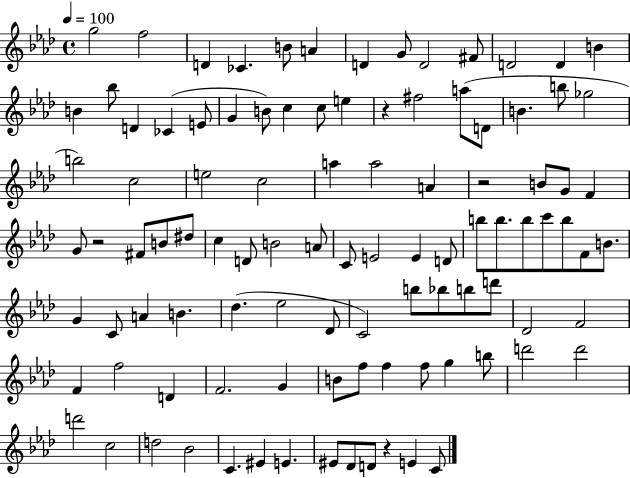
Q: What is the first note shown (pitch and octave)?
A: G5